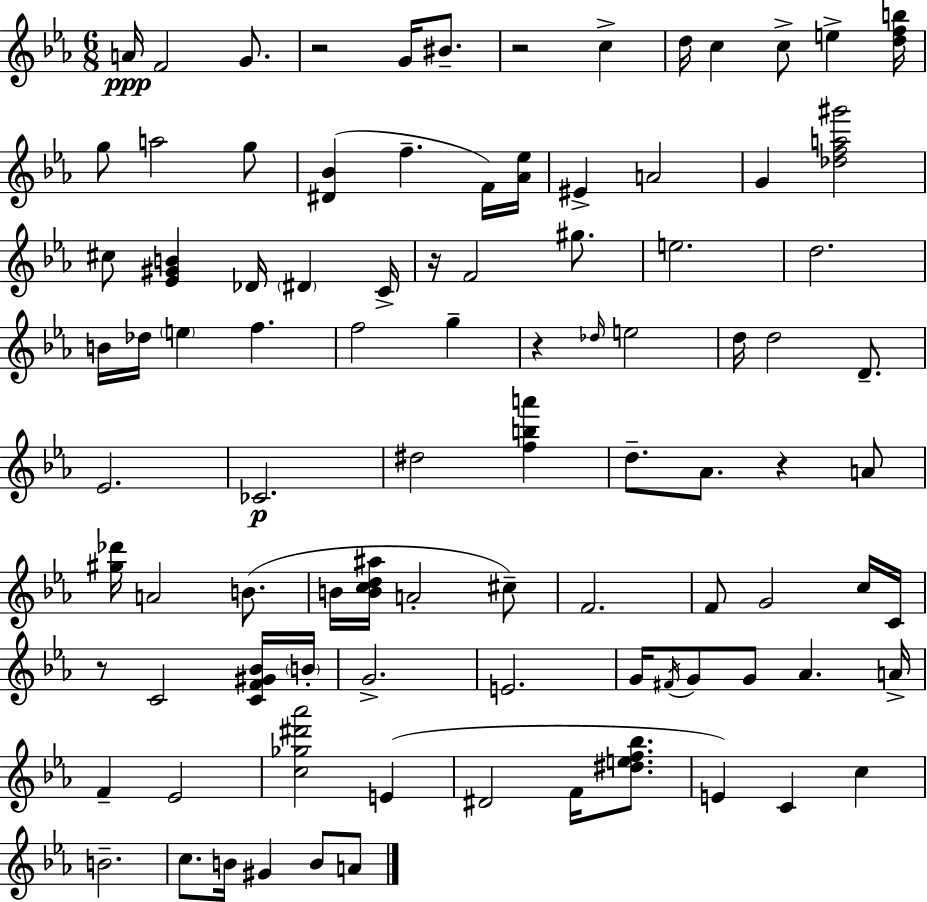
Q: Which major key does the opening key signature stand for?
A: Eb major